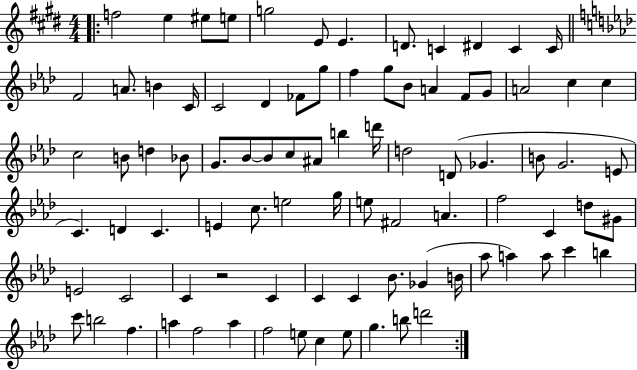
{
  \clef treble
  \numericTimeSignature
  \time 4/4
  \key e \major
  \repeat volta 2 { \bar ".|:" f''2 e''4 eis''8 e''8 | g''2 e'8 e'4. | d'8. c'4 dis'4 c'4 c'16 | \bar "||" \break \key aes \major f'2 a'8. b'4 c'16 | c'2 des'4 fes'8 g''8 | f''4 g''8 bes'8 a'4 f'8 g'8 | a'2 c''4 c''4 | \break c''2 b'8 d''4 bes'8 | g'8. bes'8~ bes'8 c''8 ais'8 b''4 d'''16 | d''2 d'8( ges'4. | b'8 g'2. e'8 | \break c'4.) d'4 c'4. | e'4 c''8. e''2 g''16 | e''8 fis'2 a'4. | f''2 c'4 d''8 gis'8 | \break e'2 c'2 | c'4 r2 c'4 | c'4 c'4 bes'8. ges'4( b'16 | aes''8 a''4) a''8 c'''4 b''4 | \break c'''8 b''2 f''4. | a''4 f''2 a''4 | f''2 e''8 c''4 e''8 | g''4. b''8 d'''2 | \break }
}